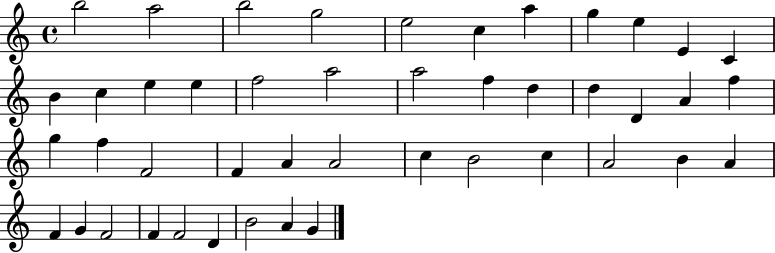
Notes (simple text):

B5/h A5/h B5/h G5/h E5/h C5/q A5/q G5/q E5/q E4/q C4/q B4/q C5/q E5/q E5/q F5/h A5/h A5/h F5/q D5/q D5/q D4/q A4/q F5/q G5/q F5/q F4/h F4/q A4/q A4/h C5/q B4/h C5/q A4/h B4/q A4/q F4/q G4/q F4/h F4/q F4/h D4/q B4/h A4/q G4/q